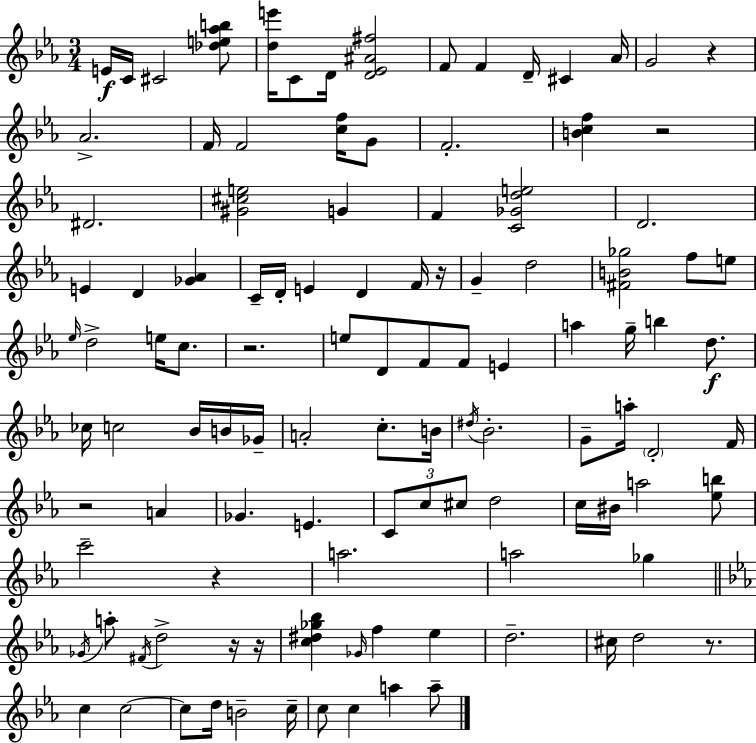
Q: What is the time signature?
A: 3/4